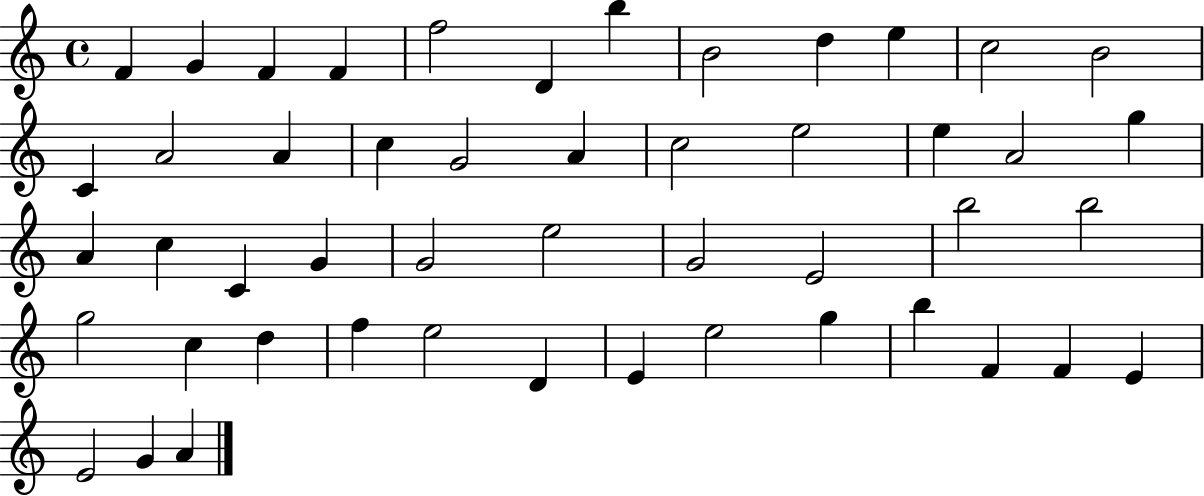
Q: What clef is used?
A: treble